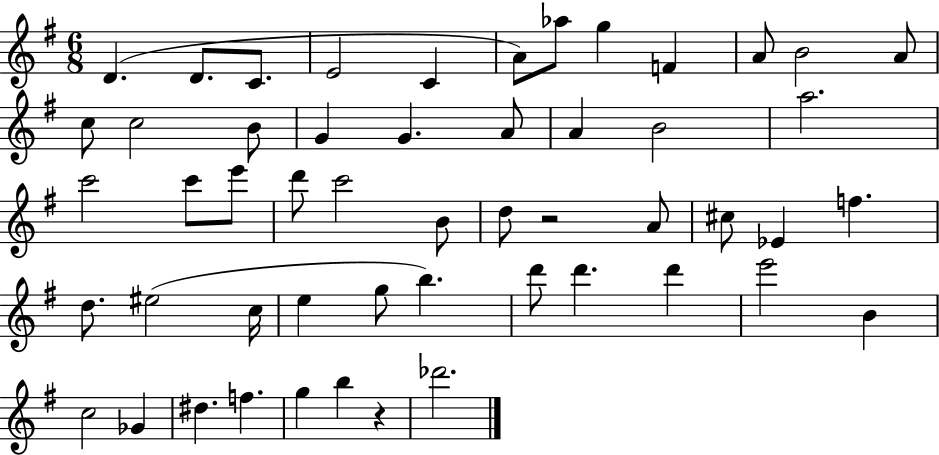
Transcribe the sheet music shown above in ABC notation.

X:1
T:
M:6/8
L:1/8
K:G
(D3 D3/2 C3/2 | E4 C2 | A) _a g2 =F2 | A B4 A |
c c4 B | G2 G3 A | A2 B4 | a6 |
c'4 c' e' | d' c'4 B | d z4 A | ^c _E2 =f3 |
d3/2 (^e4 c/2 | e2 g b3) | d' d'3 d'2 | e'4 B2 |
c4 _G2 | ^d3 =f3 | g2 b2 z2 | _d'6 |]